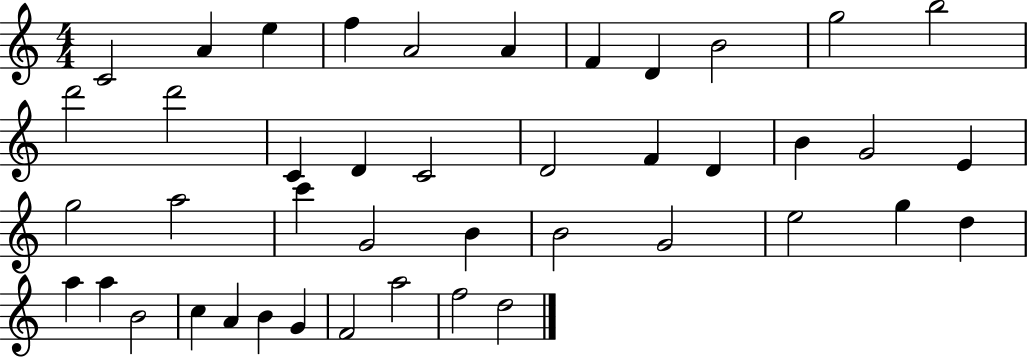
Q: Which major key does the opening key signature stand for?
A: C major